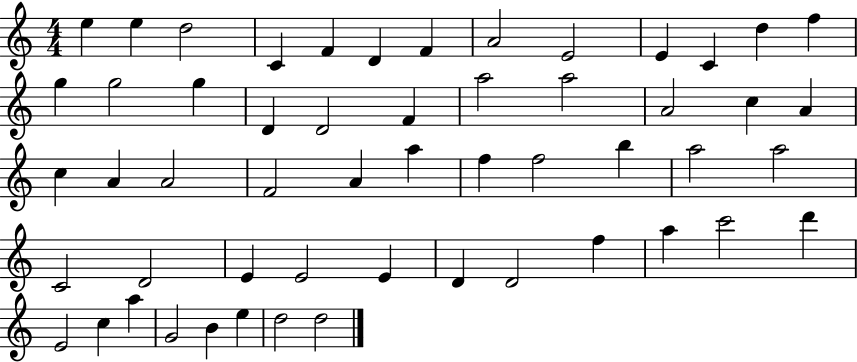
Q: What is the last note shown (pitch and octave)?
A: D5